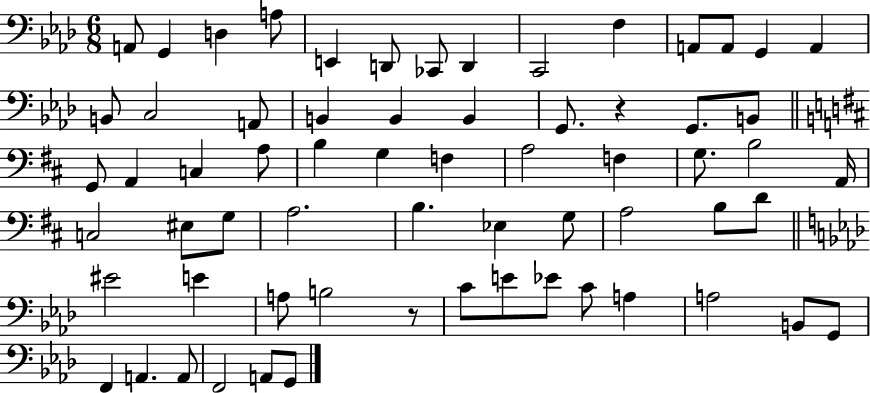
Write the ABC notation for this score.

X:1
T:
M:6/8
L:1/8
K:Ab clef=bass
=A,, G,,2 =D,2 =A, | =E,,2 =D,, _C,, =D,,2 | C,,4 F,2 | =A,, =A,, G,,2 =A,,2 |
=B,, C,4 =A,, | =B,,2 =B,,2 =B,,2 | G,,3/2 z2 G,,3/2 =B,, ||
K:Bm clef=bass
G,, A,,2 =C,2 A, | B,2 G,2 =F,2 | A,4 =F,2 | G,3/2 B,4 A,,/2 |
=C,4 ^E, G, | A,6 | B,3 _E,2 G, | A,4 B, D ||
K:Fm clef=bass
^E4 =E2 | =A, =B,4 z | C =E _E C =A,2 | =A,4 =B,, G,, |
F,,2 =A,,3 =A,, | F,,4 =A,, G,, |]